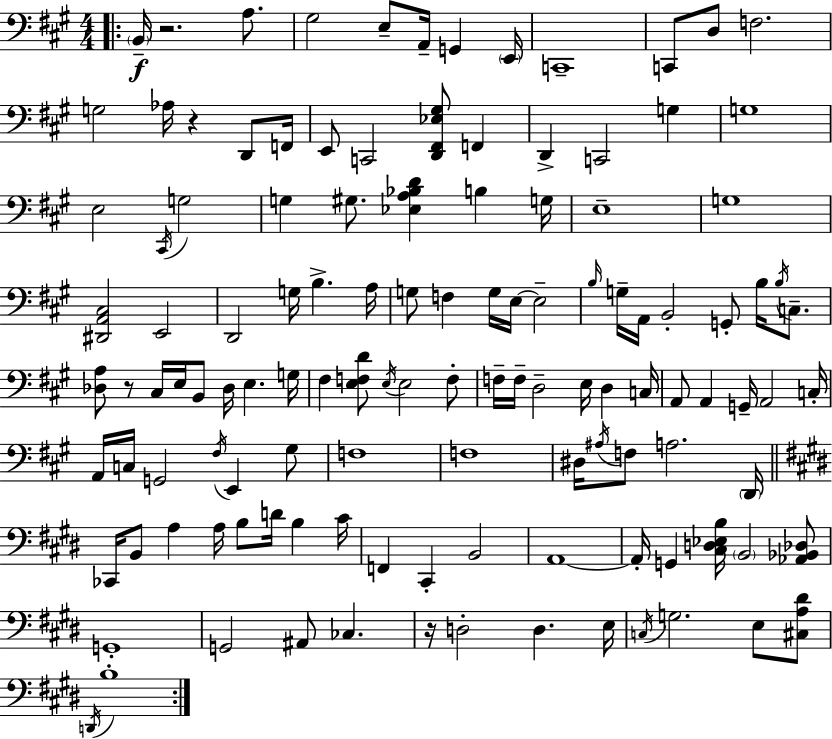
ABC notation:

X:1
T:
M:4/4
L:1/8
K:A clef=bass
|: !f!!tenuto!B,,/2 z6 A,3/2 | G,4 !tenuto!E, !tenuto!A,,/2 =G,,2 E,,/2 | !tenuto!=C,,8 | =C,, D, =F,6 |
=G,4 _A,/2 z2 D,, =F,,/2 | E,, =C,,4 [D,,F,,_E,G,] =F,,2 | !accent!D,,2 =C,,4 =G,2 | =G,8 |
E,4 {/C,,/2} =G,4 | =G,2 ^G,3/2 [_E,A,_B,D]2 =B,2 =G,/2 | !tenuto!E,8 | =G,8 |
[^D,,A,,C,]4 E,,4 | D,,4 =G,/2 !accent!B,3 A,/2 | =G, =F,2 =G,/2 E,/2- !tenuto!E,4 | {B,/2} !tenuto!=G,/2 A,,/2 .B,,4 .=G,, B,/2 {/B,/2} !tenuto!=C,3/2 |
[_D,A,] z C,/2 E,/2 B,, _D,/2 E,3 =G,/2 | F,2 [E,=F,D] {/E,/2} E,4 .=F, | !tenuto!=F,/2 !tenuto!=F,/2 !tenuto!D,4 E,/2 D,2 =C,/2 | A,, A,,2 !tenuto!=G,,/2 A,,4 .=C,/2 |
A,,/2 =C,/2 =G,,4 {/F,/2} E,,2 ^G, | =F,8 | =F,8 | ^D,/2 {/^A,/2} =F, =A,6 =D,,/2 ||
K:E clef=bass
_C,,/2 B,, A,2 A,/2 B, =D/2 B,2 ^C/2 | =F,,2 .C,,2 B,,4 | A,,8- | .A,,/2 =G,,2 [C,=D,_E,B,]/2 B,,4 [_A,,_B,,_D,] |
.=G,,8 | =G,,4 ^A,, _C,3 | z/2 .=D,4 =D,3 E,/2 | {/=C,/2} =G,6 E, [^C,A,D] |
{/=D,,/2} .B,8 :|